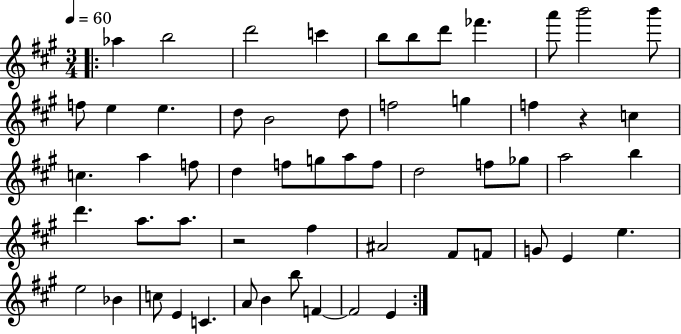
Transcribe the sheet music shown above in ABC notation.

X:1
T:
M:3/4
L:1/8
Q:1/4=60
K:A
|: _a2 b4 | d'4 =c'2 | b b d' _f'3 | a' b'4 b' |
=f e2 e3 | d B4 d | =f4 =g2 | =f2 z2 =c2 |
=c3 a2 =f | d2 =f =g a =f | d4 =f _g | a4 b2 |
d'3 a3/2 a3/2 | z4 f2 | ^A4 F =F | =G E2 e3 |
e4 _B2 | =c E2 =C3 | A B2 b =F2- | =F4 E2 :|